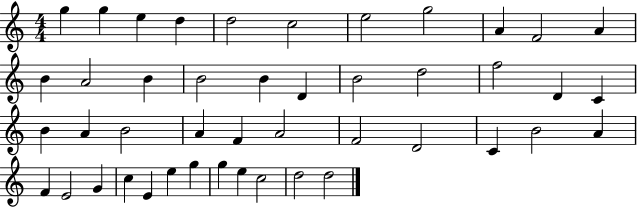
{
  \clef treble
  \numericTimeSignature
  \time 4/4
  \key c \major
  g''4 g''4 e''4 d''4 | d''2 c''2 | e''2 g''2 | a'4 f'2 a'4 | \break b'4 a'2 b'4 | b'2 b'4 d'4 | b'2 d''2 | f''2 d'4 c'4 | \break b'4 a'4 b'2 | a'4 f'4 a'2 | f'2 d'2 | c'4 b'2 a'4 | \break f'4 e'2 g'4 | c''4 e'4 e''4 g''4 | g''4 e''4 c''2 | d''2 d''2 | \break \bar "|."
}